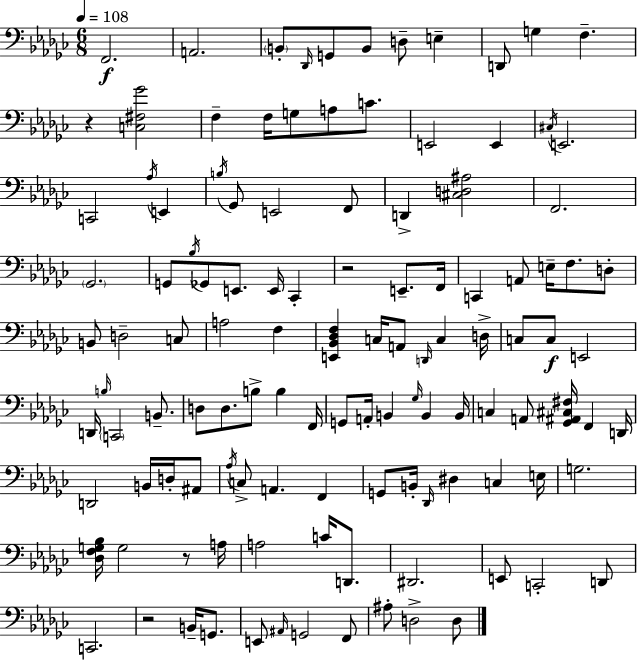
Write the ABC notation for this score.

X:1
T:
M:6/8
L:1/8
Q:1/4=108
K:Ebm clef=bass
!f!F,,6 | =A,,6 | .=B,, {D,,/2} =G,, =B,, !tenuto!=D, !tenuto!=E,2 | =D,, =G,2 !tenuto!F,3 |
z2 [=C,^F,G]4 | !tenuto!F,2 F,/2 =G, =A, =C3/2 | =E,,4 =E,,2 | {/^C,/2} =E,,6 |
=C,,4 {/A,/2} =E,,2 | {/=B,/2} G,, =E,,4 F,, | !accent!=D,,2 [^C,=D,^A,]4 | F,,6 |
G,,6 | =G,, {/B,/2} _G,, =E,,3/2 =E,,/2 .C,,2 | z4 !tenuto!=E,,3/2 F,,/2 | =C,,2 =A,, !tenuto!=E,/2 F,3/2 .=D, |
=B,, !tenuto!=D,4 =C, | =A,4 F,2 | [=E,,B,,D,F,]2 =C,/2 =A,, {=D,,/2} =C,2 !accent!=D,/2 | =C, !f!=C, =E,,4 |
=D,,/2 {=B,/2} =C,,4 !tenuto!=B,,3/2 | =D, =D,3/2 !accent!=B, =B,2 F,,/2 | =G,, .=A,,/2 =B,,2 {_G,/2} =B,,2 =B,,/2 | =C,2 =A,, [G,,^A,,^C,^F,]/2 =F,,2 =D,,/2 |
=D,,4 =B,,/2 .=D,/2 ^A,, | {/A,/2} !accent!=C, =A,,3 F,,2 | =G,, .=B,,/2 {D,,/2} ^D,2 =C,2 =E,/2 | =G,6 |
[D,F,=G,B,]/2 =G,4 z =A,/2 | =A,4 =C/2 =D,,3/2 | ^D,,6 | =E,, .=C,,4 =D,, |
=C,,6 | z4 !tenuto!=B,,/2 =G,,3/2 | =E,, {^A,,/2} =G,,4 F,, | .^A, !accent!=D,4 =D, |]